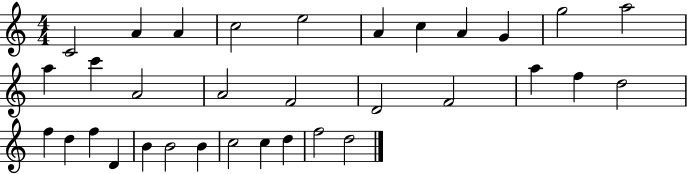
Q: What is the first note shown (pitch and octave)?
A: C4